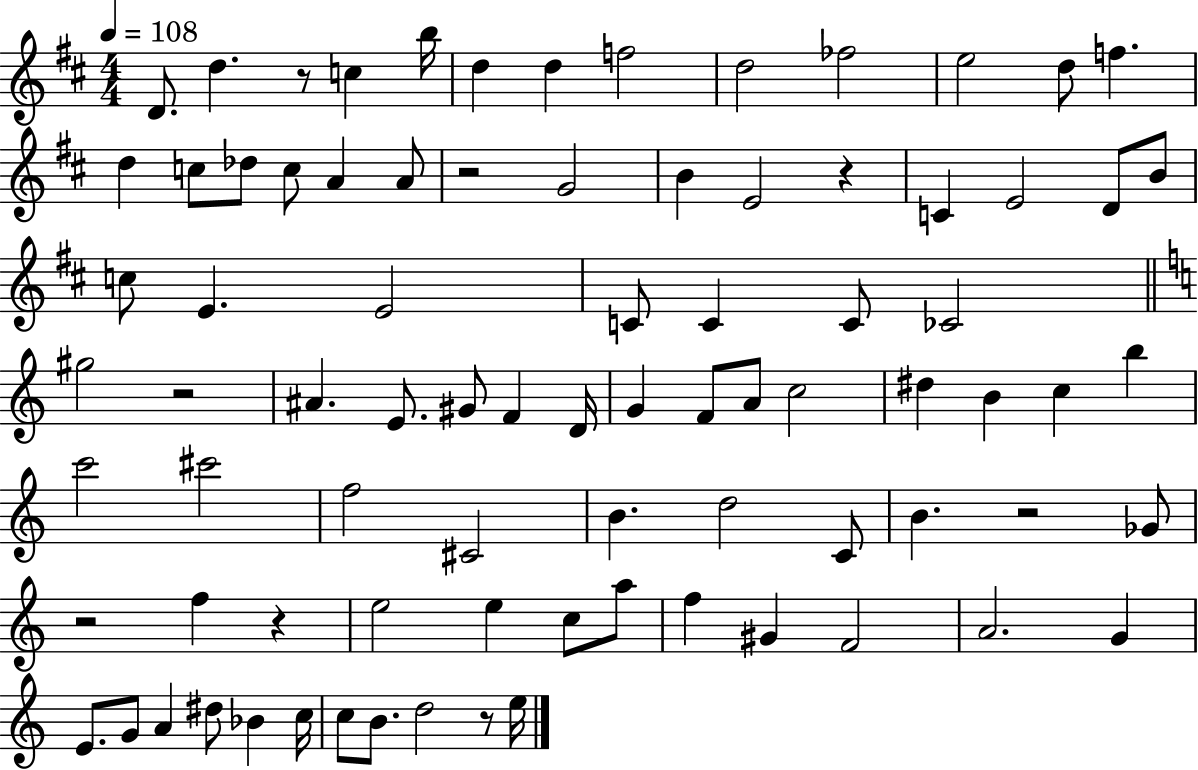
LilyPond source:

{
  \clef treble
  \numericTimeSignature
  \time 4/4
  \key d \major
  \tempo 4 = 108
  d'8. d''4. r8 c''4 b''16 | d''4 d''4 f''2 | d''2 fes''2 | e''2 d''8 f''4. | \break d''4 c''8 des''8 c''8 a'4 a'8 | r2 g'2 | b'4 e'2 r4 | c'4 e'2 d'8 b'8 | \break c''8 e'4. e'2 | c'8 c'4 c'8 ces'2 | \bar "||" \break \key a \minor gis''2 r2 | ais'4. e'8. gis'8 f'4 d'16 | g'4 f'8 a'8 c''2 | dis''4 b'4 c''4 b''4 | \break c'''2 cis'''2 | f''2 cis'2 | b'4. d''2 c'8 | b'4. r2 ges'8 | \break r2 f''4 r4 | e''2 e''4 c''8 a''8 | f''4 gis'4 f'2 | a'2. g'4 | \break e'8. g'8 a'4 dis''8 bes'4 c''16 | c''8 b'8. d''2 r8 e''16 | \bar "|."
}